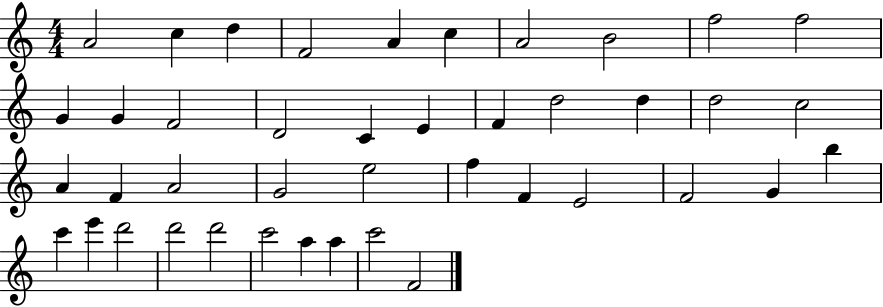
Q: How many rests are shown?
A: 0